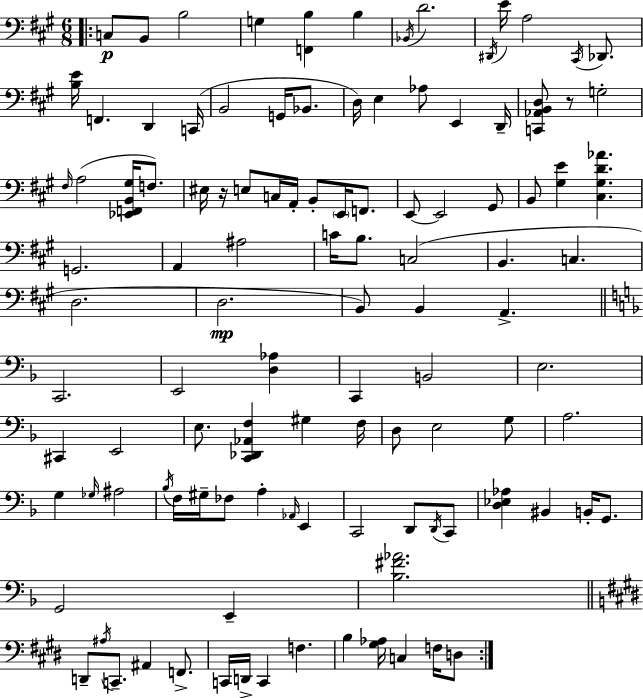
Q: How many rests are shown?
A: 2